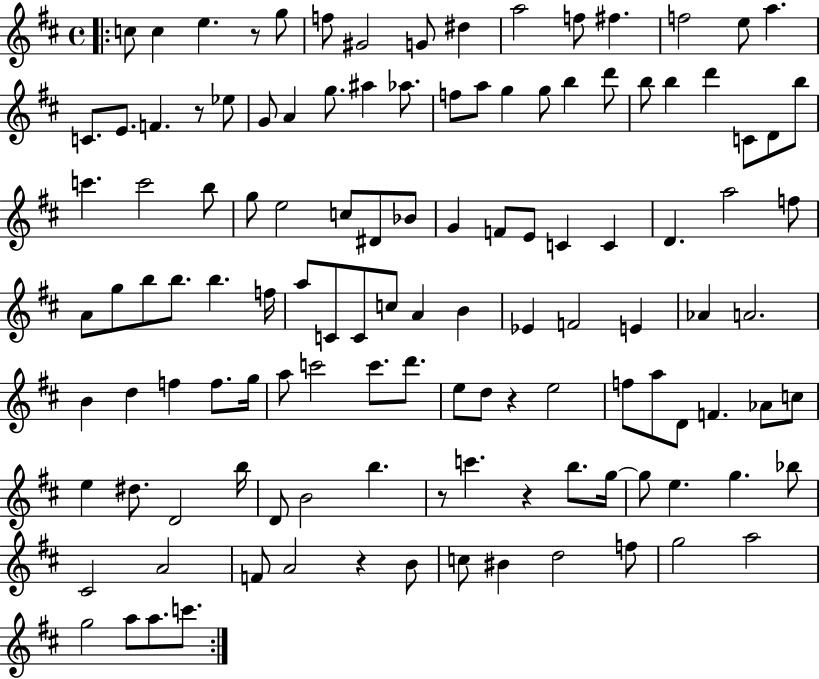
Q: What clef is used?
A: treble